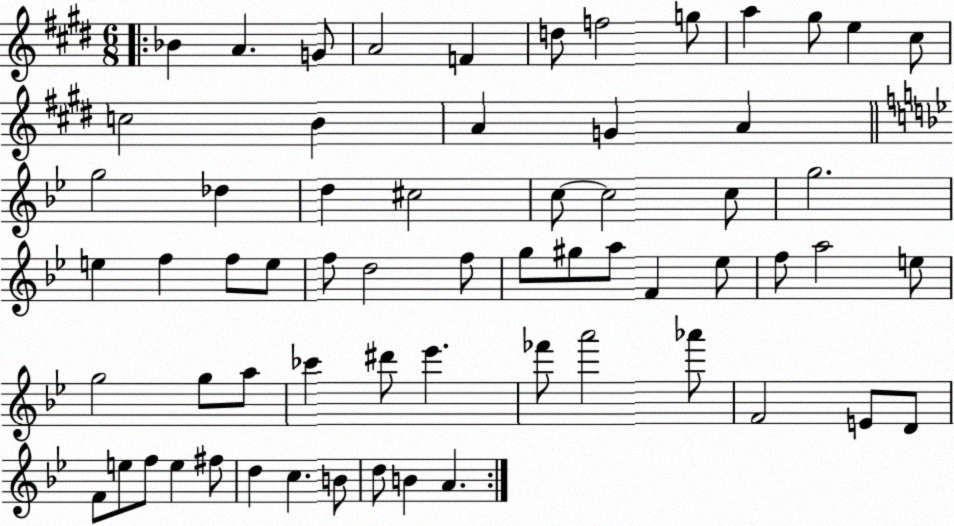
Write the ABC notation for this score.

X:1
T:
M:6/8
L:1/8
K:E
|: _B2 A3 =G | A4 =F2 | =d =f4 =g | a2 g e2 c |
=c4 B2 | A2 =G2 A2 ||
K:Gm
g4 _d2 | d2 ^c4 | c- c4 c | g6 |
=e2 f2 f =e | f d4 f | g ^g a F2 e | f a4 =e |
g4 g a | _c'2 ^d' e'3 | _f' a'4 _a' | F4 =E D |
F =e f =e2 ^f | d2 c3 =B | d =B2 A3 :|